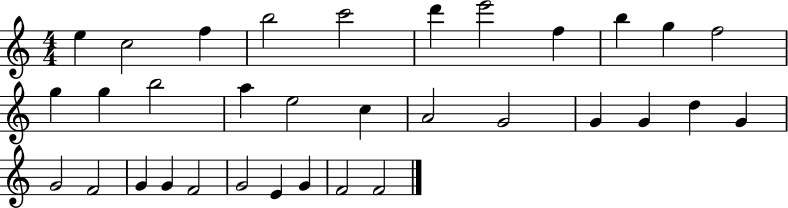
{
  \clef treble
  \numericTimeSignature
  \time 4/4
  \key c \major
  e''4 c''2 f''4 | b''2 c'''2 | d'''4 e'''2 f''4 | b''4 g''4 f''2 | \break g''4 g''4 b''2 | a''4 e''2 c''4 | a'2 g'2 | g'4 g'4 d''4 g'4 | \break g'2 f'2 | g'4 g'4 f'2 | g'2 e'4 g'4 | f'2 f'2 | \break \bar "|."
}